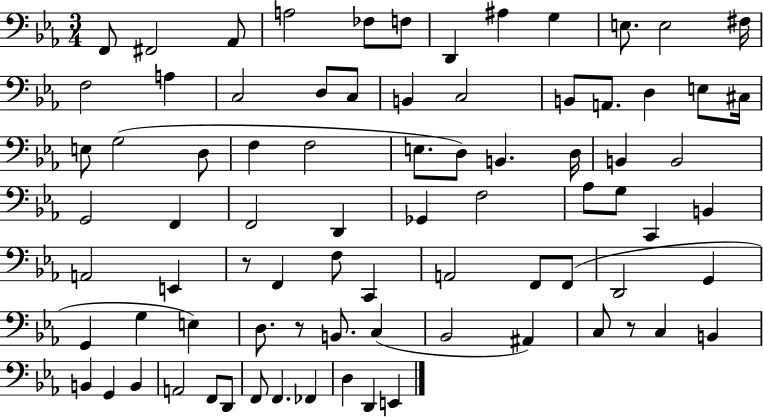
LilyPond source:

{
  \clef bass
  \numericTimeSignature
  \time 3/4
  \key ees \major
  f,8 fis,2 aes,8 | a2 fes8 f8 | d,4 ais4 g4 | e8. e2 fis16 | \break f2 a4 | c2 d8 c8 | b,4 c2 | b,8 a,8. d4 e8 cis16 | \break e8 g2( d8 | f4 f2 | e8. d8) b,4. d16 | b,4 b,2 | \break g,2 f,4 | f,2 d,4 | ges,4 f2 | aes8 g8 c,4 b,4 | \break a,2 e,4 | r8 f,4 f8 c,4 | a,2 f,8 f,8( | d,2 g,4 | \break g,4 g4 e4) | d8. r8 b,8. c4( | bes,2 ais,4) | c8 r8 c4 b,4 | \break b,4 g,4 b,4 | a,2 f,8 d,8 | f,8 f,4. fes,4 | d4 d,4 e,4 | \break \bar "|."
}